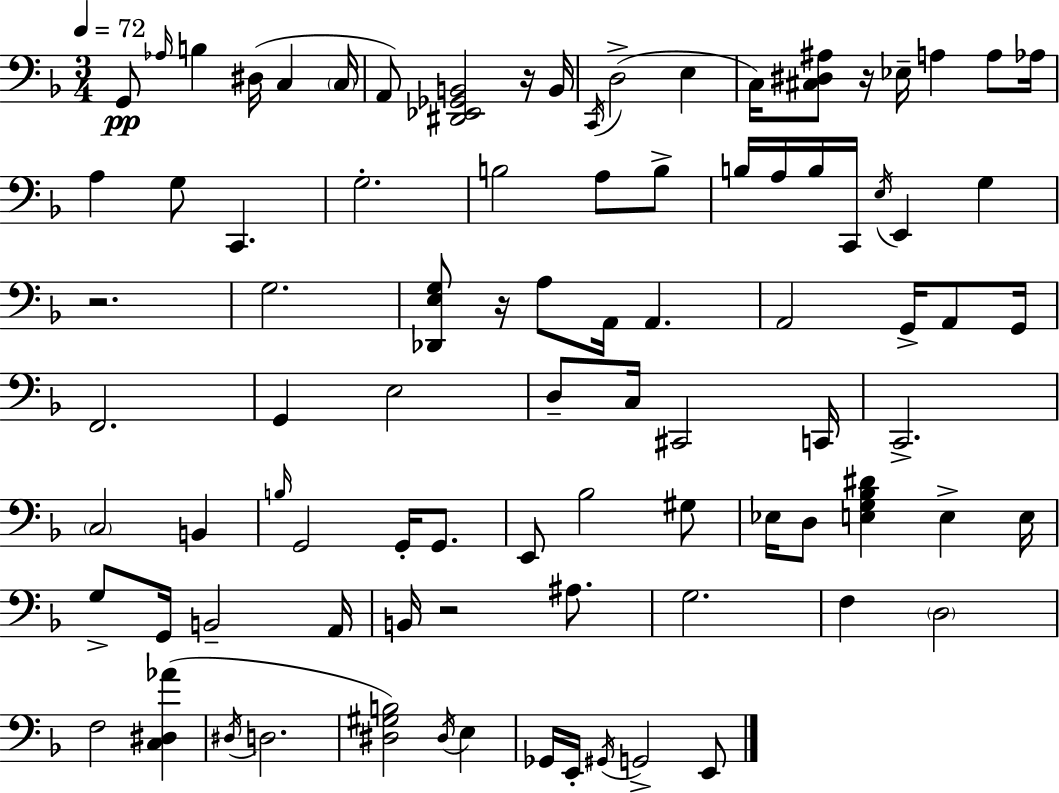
X:1
T:
M:3/4
L:1/8
Q:1/4=72
K:Dm clef=bass
!pp!G,, {_A,/2} =B,2 (^D,/2 C,2 C,/2 | A,,) [^D,,_E,,_G,,=B,,]4 z/2 =B,,/2 | {/C,,/2} (!accent!D,4 E,2 | C,/2) [^C,^D,^A,] z/2 !tenuto!_E,/2 =A,2 =A, _A,/2 |
A,2 G, C,,3 | .G,6 | =B,4 A, !accent!=B, | =B,/2 A,/2 =B,/2 C,,/2 {/E,/2} E,,2 G,2 |
z6 | G,6 | [_D,,E,G,] z/2 A, A,,/2 A,,3 | A,,4 !accent!G,,/2 A,, G,,/2 |
F,,6 | G,,2 E,4 | !tenuto!D, C,/2 ^C,,4 =C,,/2 | !accent!C,,6 |
C,4 =B,,2 | {=B,/2} G,,4 .G,,/2 G,,3/2 | E,, B,4 ^G, | _E,/2 D, [=E,G,B,^D]2 !accent!=E,2 =E,/2 |
!accent!G, G,,/2 !tenuto!=B,,4 A,,/2 | =B,,/2 z4 ^A,3/2 | G,6 | F,2 D,4 |
F,4 ([C,^D,_A]2 | {/^D,/2} =D,6 | [^D,^G,=B,]4) {/^D,/2} E,2 | _G,,/2 .E,,/2 {/^G,,/2} !accent!=G,,4 E,, |]